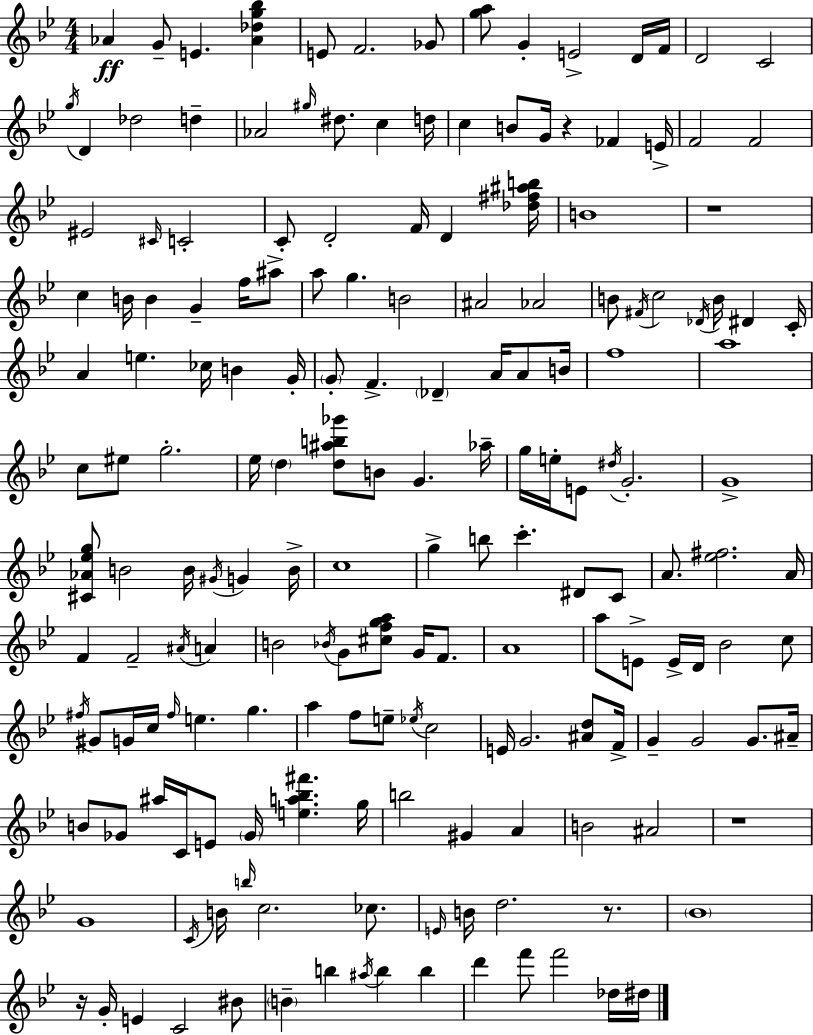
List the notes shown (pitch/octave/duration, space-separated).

Ab4/q G4/e E4/q. [Ab4,Db5,G5,Bb5]/q E4/e F4/h. Gb4/e [G5,A5]/e G4/q E4/h D4/s F4/s D4/h C4/h {G5/s} D4/q Db5/h D5/q Ab4/h {G#5/s} D#5/e. C5/q D5/s C5/q B4/e G4/s R/q Fb4/q E4/s F4/h F4/h E#4/h {C#4/s} C4/h C4/e D4/h F4/s D4/q [Db5,F#5,A#5,B5]/s B4/w R/w C5/q B4/s B4/q G4/q F5/s A#5/e A5/e G5/q. B4/h A#4/h Ab4/h B4/e {F#4/s} C5/h {Db4/s} B4/s D#4/q C4/s A4/q E5/q. Cb5/s B4/q G4/s G4/e F4/q. Db4/q A4/s A4/e B4/s F5/w A5/w C5/e E#5/e G5/h. Eb5/s D5/q [D5,A#5,B5,Gb6]/e B4/e G4/q. Ab5/s G5/s E5/s E4/e {D#5/s} G4/h. G4/w [C#4,Ab4,Eb5,G5]/e B4/h B4/s {G#4/s} G4/q B4/s C5/w G5/q B5/e C6/q. D#4/e C4/e A4/e. [Eb5,F#5]/h. A4/s F4/q F4/h {A#4/s} A4/q B4/h {Bb4/s} G4/e [C#5,F5,G5,A5]/e G4/s F4/e. A4/w A5/e E4/e E4/s D4/s Bb4/h C5/e {F#5/s} G#4/e G4/s C5/s {F#5/s} E5/q. G5/q. A5/q F5/e E5/e {Eb5/s} C5/h E4/s G4/h. [A#4,D5]/e F4/s G4/q G4/h G4/e. A#4/s B4/e Gb4/e A#5/s C4/s E4/e Gb4/s [E5,A5,Bb5,F#6]/q. G5/s B5/h G#4/q A4/q B4/h A#4/h R/w G4/w {C4/s} B4/s {B5/s} C5/h. Cb5/e. {E4/s} B4/s D5/h. R/e. Bb4/w R/s G4/s E4/q C4/h B#4/e B4/q B5/q {A#5/s} B5/q B5/q D6/q F6/e F6/h Db5/s D#5/s